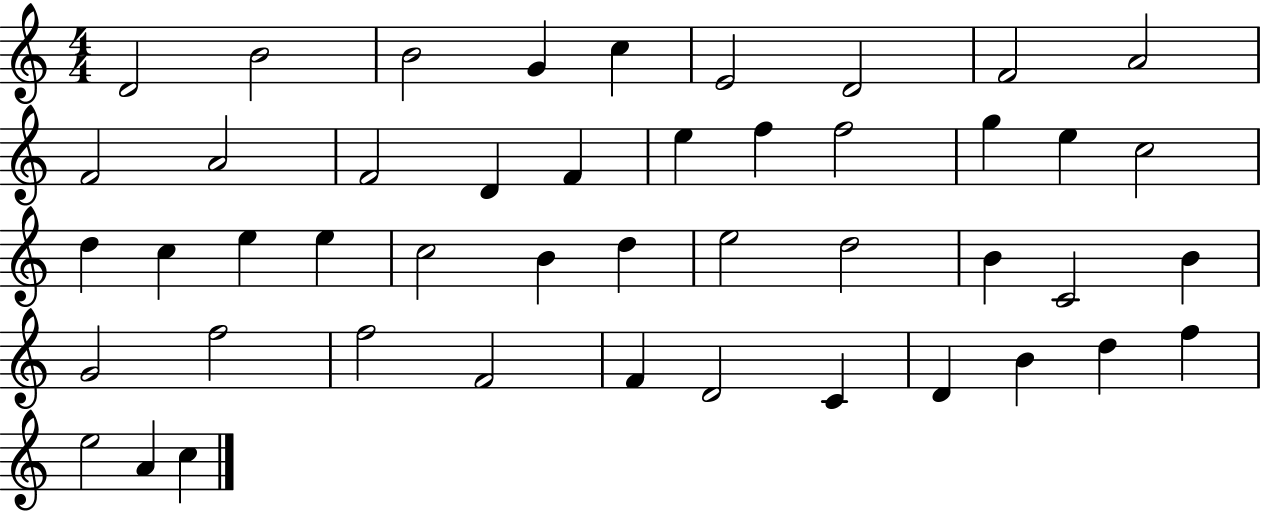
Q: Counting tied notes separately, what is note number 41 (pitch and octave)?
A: B4